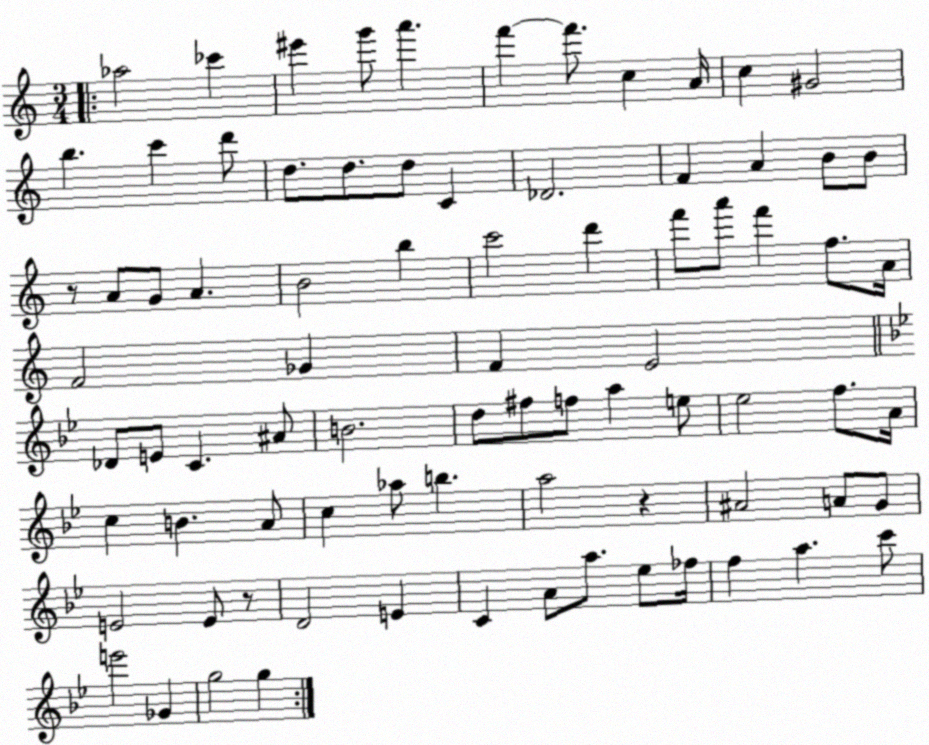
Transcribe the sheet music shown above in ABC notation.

X:1
T:
M:3/4
L:1/8
K:C
|: _a4 _c'2 | ^e'2 g' a'3 | f'2- f'3/2 c2 A/2 | c2 ^G4 |
b3 c'2 d' | d3/2 d3/2 d C2 | _D6 | F2 A2 B B |
z A G A3 | B4 b2 | c'4 d'2 | f' a' f'2 f3/2 A/2 |
F4 _G2 | F2 E4 ||
K:Bb
_D =E C3 ^A | =B6 | d ^f =f a2 =e | e4 f3/2 A/2 |
c2 =B3 A | c2 _a =b3 | a4 z2 | ^A4 =A G |
=E4 =E z | D4 =E2 | C2 A a3/2 e _f/2 | f2 a3 c' |
=e'4 _G2 | g4 g2 :|